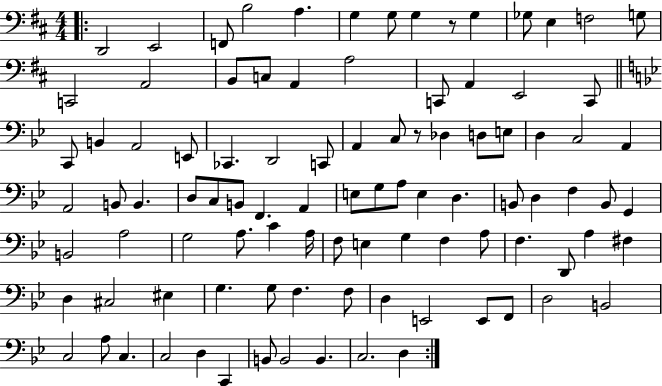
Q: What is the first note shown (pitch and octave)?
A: D2